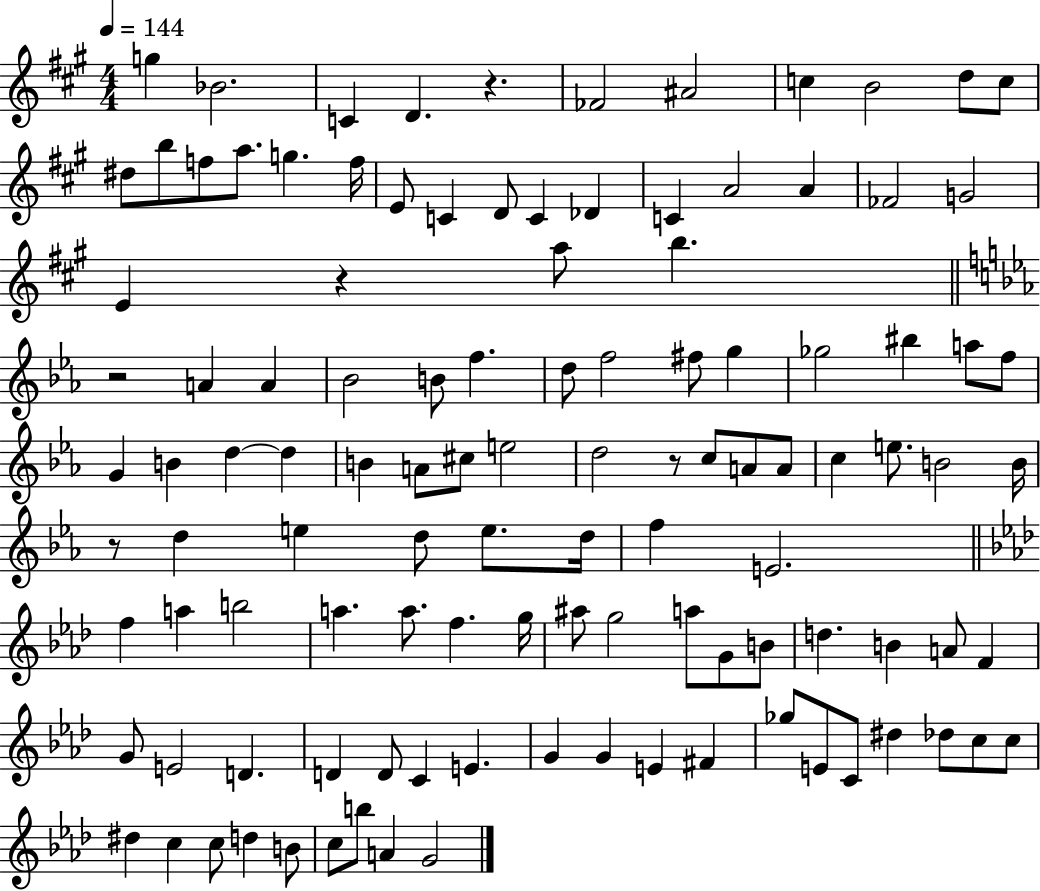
X:1
T:
M:4/4
L:1/8
Q:1/4=144
K:A
=g2 _B6 | =C2 D3 z3 | _F4 ^A4 | =c2 B4 d =c |
^d b =f a3/2 =g3 =f/2 | E =C2 D =C2 _D2 | =C2 A4 A2 | _F4 =G4 |
E2 z2 a b3 ||
K:Eb
z4 =A2 =A2 | B4 =B f3 | d f4 ^f g2 | _g4 ^b2 =a f |
G2 =B2 d2- d2 | =B2 =A ^c =e4 | d4 z c =A =A | c2 =e3/2 =B4 =B/2 |
z d2 =e2 d =e3/2 d/2 | f2 =E6 ||
K:Ab
f2 =a2 =b4 | =a3 =a3/2 f3 g/2 | ^a g4 =a G =B | =d3 =B2 =A F2 |
G =E4 =D3 | =D2 =D C2 =E3 | G2 G2 =E2 ^F2 | _g =E C ^d2 _d c c |
^d2 c2 c =d2 =B | c =b =A2 G4 |]